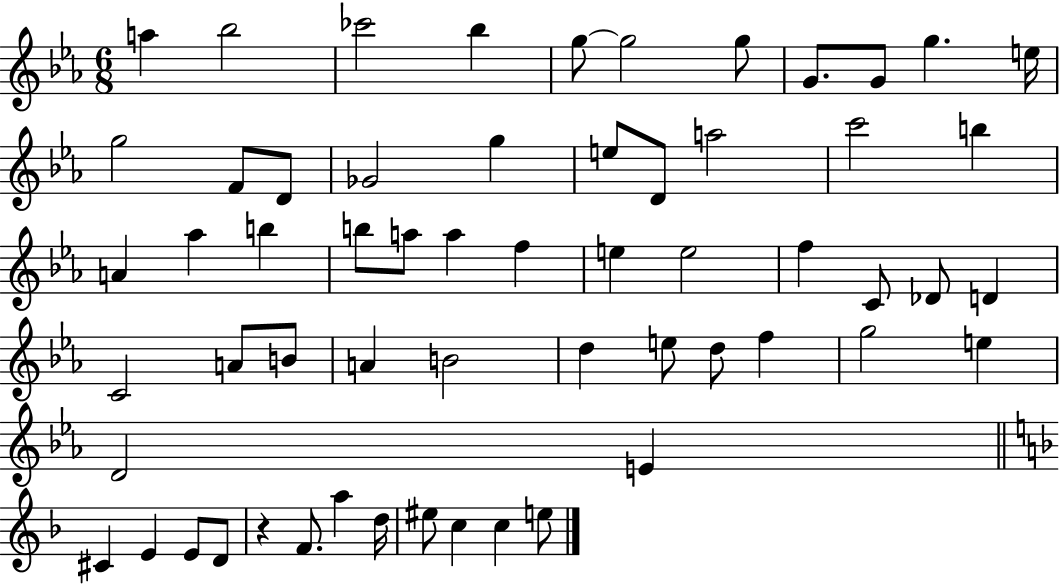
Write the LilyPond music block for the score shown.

{
  \clef treble
  \numericTimeSignature
  \time 6/8
  \key ees \major
  a''4 bes''2 | ces'''2 bes''4 | g''8~ g''2 g''8 | g'8. g'8 g''4. e''16 | \break g''2 f'8 d'8 | ges'2 g''4 | e''8 d'8 a''2 | c'''2 b''4 | \break a'4 aes''4 b''4 | b''8 a''8 a''4 f''4 | e''4 e''2 | f''4 c'8 des'8 d'4 | \break c'2 a'8 b'8 | a'4 b'2 | d''4 e''8 d''8 f''4 | g''2 e''4 | \break d'2 e'4 | \bar "||" \break \key d \minor cis'4 e'4 e'8 d'8 | r4 f'8. a''4 d''16 | eis''8 c''4 c''4 e''8 | \bar "|."
}